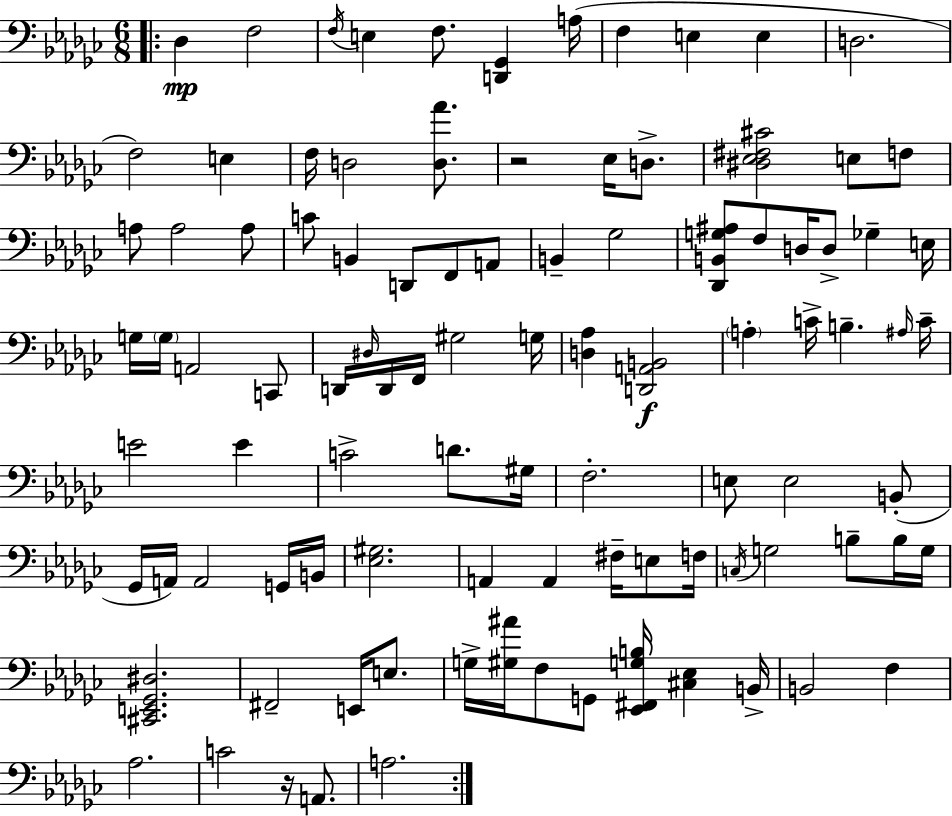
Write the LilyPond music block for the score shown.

{
  \clef bass
  \numericTimeSignature
  \time 6/8
  \key ees \minor
  \repeat volta 2 { \bar ".|:" des4\mp f2 | \acciaccatura { f16 } e4 f8. <d, ges,>4 a16( | f4 e4 e4 | d2. | \break f2) e4 | f16 d2 <d aes'>8. | r2 ees16 d8.-> | <dis ees fis cis'>2 e8 f8 | \break a8 a2 a8 | c'8 b,4 d,8 f,8 a,8 | b,4-- ges2 | <des, b, g ais>8 f8 d16 d8-> ges4-- e16 | \break g16 \parenthesize g16 a,2 c,8 | d,16 \grace { dis16 } d,16 f,16 gis2 g16 | <d aes>4 <d, a, b,>2\f | \parenthesize a4-. c'16-> b4.-- \grace { ais16 } c'16-- | \break e'2 e'4 | c'2-> d'8. gis16 | f2.-. | e8 e2 b,8-.( | \break ges,16 a,16) a,2 g,16 b,16 | <ees gis>2. | a,4 a,4 fis16-- e8 f16 | \acciaccatura { c16 } g2 b8-- b16 g16 | \break <cis, e, ges, dis>2. | fis,2-- e,16 e8. | g16-> <gis ais'>16 f8 g,8 <ees, fis, g b>16 <cis ees>4 b,16-> | b,2 f4 | \break aes2. | c'2 r16 a,8. | a2. | }
}